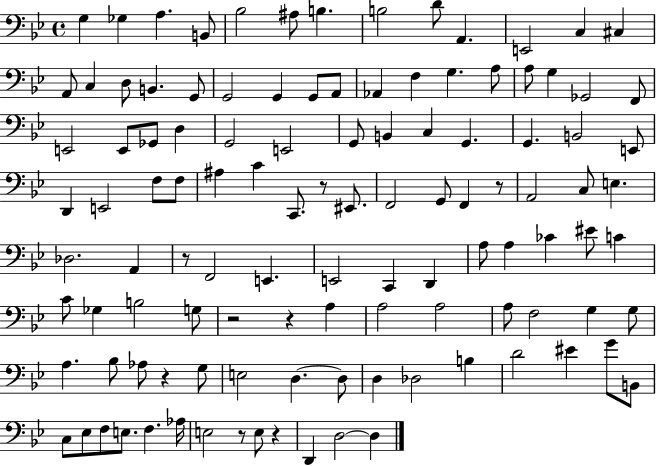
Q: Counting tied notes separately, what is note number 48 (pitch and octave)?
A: A#3